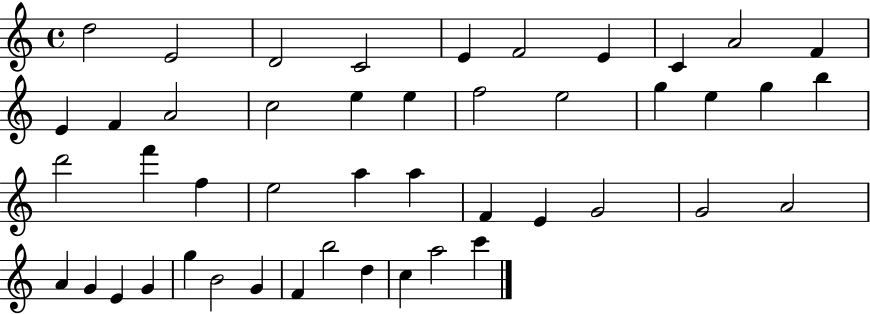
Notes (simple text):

D5/h E4/h D4/h C4/h E4/q F4/h E4/q C4/q A4/h F4/q E4/q F4/q A4/h C5/h E5/q E5/q F5/h E5/h G5/q E5/q G5/q B5/q D6/h F6/q F5/q E5/h A5/q A5/q F4/q E4/q G4/h G4/h A4/h A4/q G4/q E4/q G4/q G5/q B4/h G4/q F4/q B5/h D5/q C5/q A5/h C6/q